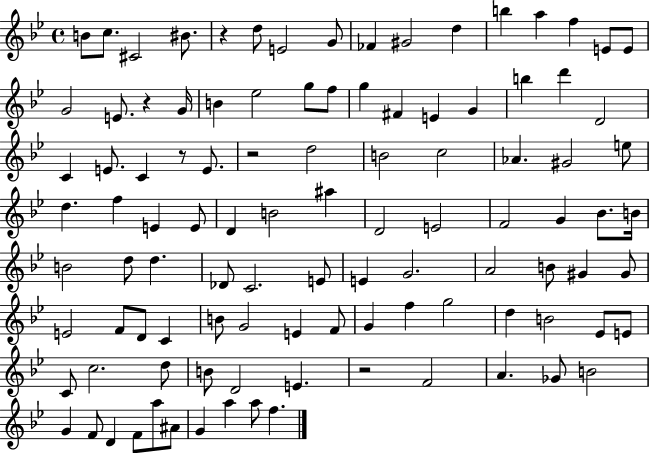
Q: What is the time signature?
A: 4/4